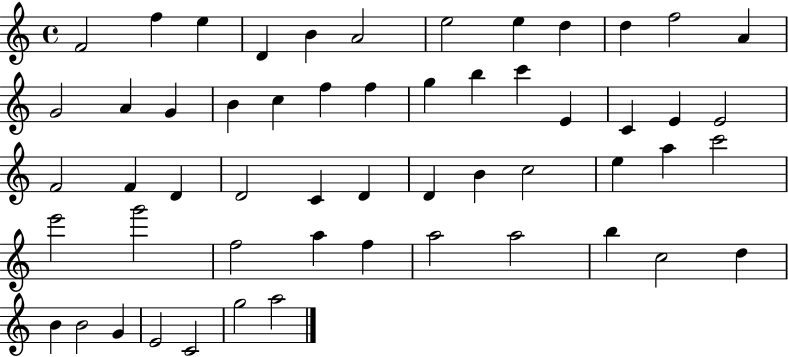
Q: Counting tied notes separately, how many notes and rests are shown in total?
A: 55